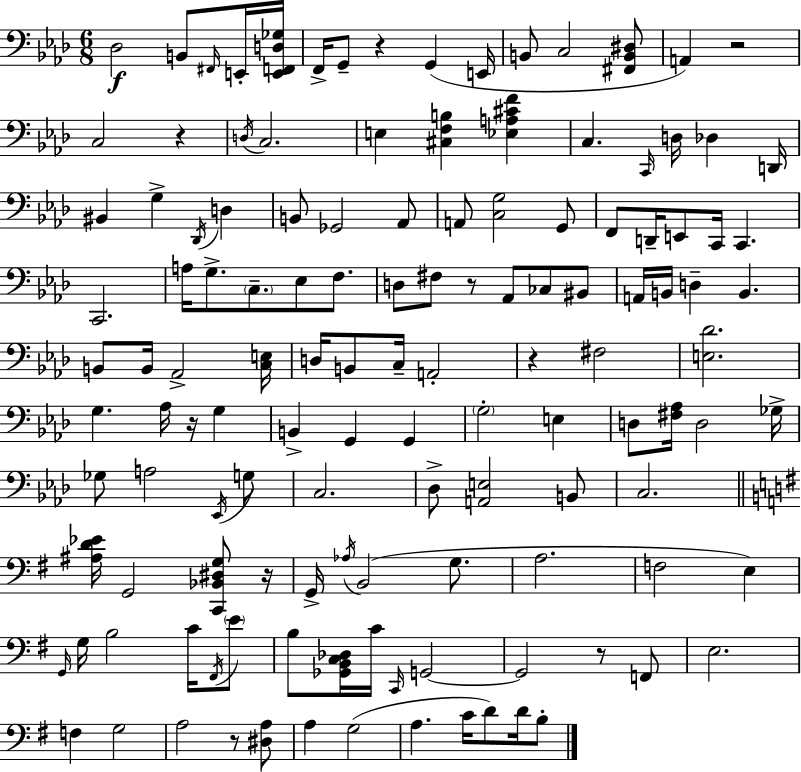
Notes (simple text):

Db3/h B2/e {F#2/s} E2/s [E2,F2,D3,Gb3]/s F2/s G2/e R/q G2/q E2/s B2/e C3/h [F#2,B2,D#3]/e A2/q R/h C3/h R/q {D3/s} C3/h. E3/q [C#3,F3,B3]/q [Eb3,A3,C#4,F4]/q C3/q. {C2/s} D3/s Db3/q D2/s B#2/q G3/q {Db2/s} D3/q B2/e Gb2/h Ab2/e A2/e [C3,G3]/h G2/e F2/e D2/s E2/e C2/s C2/q. C2/h. A3/s G3/e. C3/e. Eb3/e F3/e. D3/e F#3/e R/e Ab2/e Cb3/e B#2/e A2/s B2/s D3/q B2/q. B2/e B2/s Ab2/h [C3,E3]/s D3/s B2/e C3/s A2/h R/q F#3/h [E3,Db4]/h. G3/q. Ab3/s R/s G3/q B2/q G2/q G2/q G3/h E3/q D3/e [F#3,Ab3]/s D3/h Gb3/s Gb3/e A3/h {Eb2/s} G3/e C3/h. Db3/e [A2,E3]/h B2/e C3/h. [A#3,D4,Eb4]/s G2/h [C2,Bb2,D#3,G3]/e R/s G2/s {Ab3/s} B2/h G3/e. A3/h. F3/h E3/q {G2/s} G3/s B3/h C4/s {F#2/s} E4/e B3/e [Gb2,B2,C3,Db3]/s C4/s {C2/s} G2/h G2/h R/e F2/e E3/h. F3/q G3/h A3/h R/e [D#3,A3]/e A3/q G3/h A3/q. C4/s D4/e D4/s B3/e